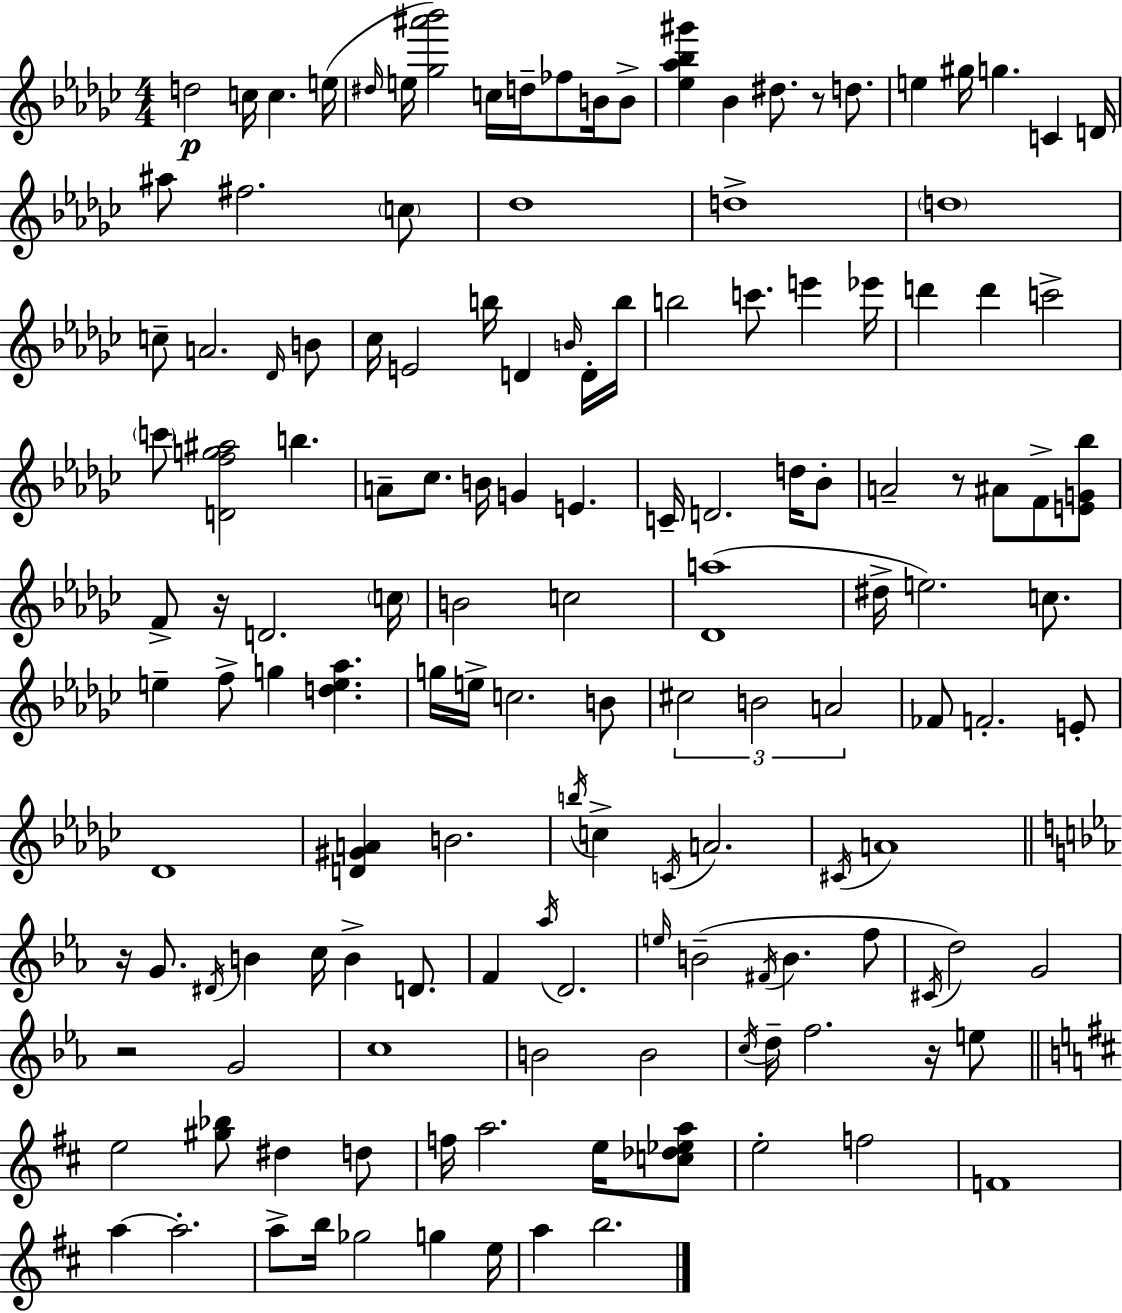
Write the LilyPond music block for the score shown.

{
  \clef treble
  \numericTimeSignature
  \time 4/4
  \key ees \minor
  d''2\p c''16 c''4. e''16( | \grace { dis''16 } e''16 <ges'' ais''' bes'''>2) c''16 d''16-- fes''8 b'16 b'8-> | <ees'' aes'' bes'' gis'''>4 bes'4 dis''8. r8 d''8. | e''4 gis''16 g''4. c'4 d'16 | \break ais''8 fis''2. \parenthesize c''8 | des''1 | d''1-> | \parenthesize d''1 | \break c''8-- a'2. \grace { des'16 } b'8 | ces''16 e'2 b''16 d'4 \grace { b'16 } d'16-. b''16 | b''2 c'''8. e'''4 ees'''16 | d'''4 d'''4 c'''2-> | \break \parenthesize c'''8 <d' f'' g'' ais''>2 b''4. | a'8-- ces''8. b'16 g'4 e'4. | c'16-- d'2. d''16 bes'8-. | a'2-- r8 ais'8 f'8-> <e' g' bes''>8 | \break f'8-> r16 d'2. \parenthesize c''16 | b'2 c''2 | <des' a''>1( | dis''16-> e''2.) c''8. | \break e''4-- f''8-> g''4 <d'' e'' aes''>4. | g''16 e''16-> c''2. b'8 | \tuplet 3/2 { cis''2 b'2 a'2 } | fes'8 f'2.-. e'8-. | \break des'1 | <d' gis' a'>4 b'2. | \acciaccatura { b''16 } c''4-> \acciaccatura { c'16 } a'2. | \acciaccatura { cis'16 } a'1 | \break \bar "||" \break \key ees \major r16 g'8. \acciaccatura { dis'16 } b'4 c''16 b'4-> d'8. | f'4 \acciaccatura { aes''16 } d'2. | \grace { e''16 } b'2--( \acciaccatura { fis'16 } b'4. f''8 | \acciaccatura { cis'16 }) d''2 g'2 | \break r2 g'2 | c''1 | b'2 b'2 | \acciaccatura { c''16 } d''16-- f''2. r16 e''8 | \break \bar "||" \break \key b \minor e''2 <gis'' bes''>8 dis''4 d''8 | f''16 a''2. e''16 <c'' des'' ees'' a''>8 | e''2-. f''2 | f'1 | \break a''4~ a''2.-. | a''8-> b''16 ges''2 g''4 e''16 | a''4 b''2. | \bar "|."
}